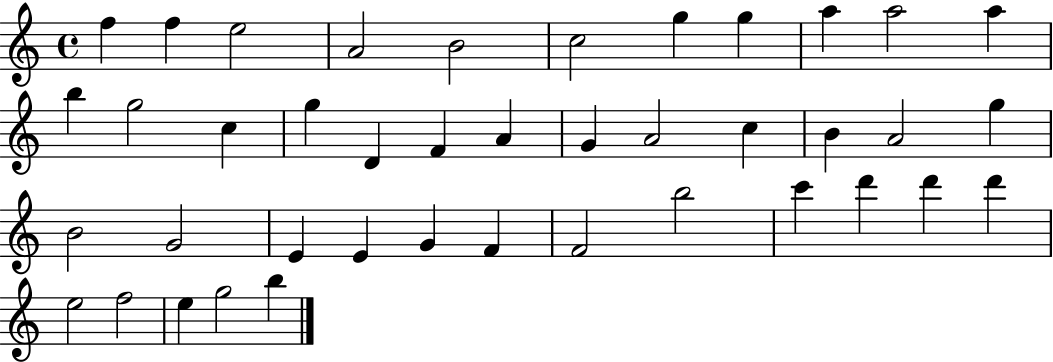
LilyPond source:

{
  \clef treble
  \time 4/4
  \defaultTimeSignature
  \key c \major
  f''4 f''4 e''2 | a'2 b'2 | c''2 g''4 g''4 | a''4 a''2 a''4 | \break b''4 g''2 c''4 | g''4 d'4 f'4 a'4 | g'4 a'2 c''4 | b'4 a'2 g''4 | \break b'2 g'2 | e'4 e'4 g'4 f'4 | f'2 b''2 | c'''4 d'''4 d'''4 d'''4 | \break e''2 f''2 | e''4 g''2 b''4 | \bar "|."
}